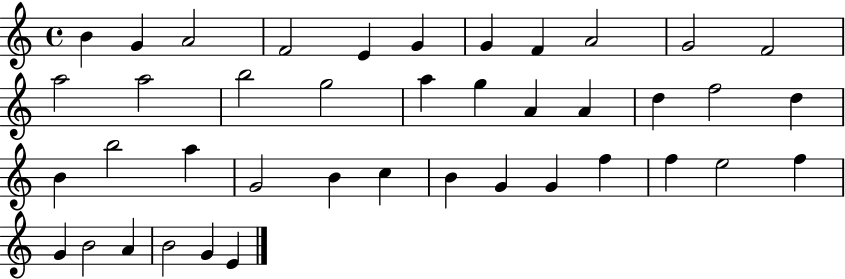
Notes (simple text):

B4/q G4/q A4/h F4/h E4/q G4/q G4/q F4/q A4/h G4/h F4/h A5/h A5/h B5/h G5/h A5/q G5/q A4/q A4/q D5/q F5/h D5/q B4/q B5/h A5/q G4/h B4/q C5/q B4/q G4/q G4/q F5/q F5/q E5/h F5/q G4/q B4/h A4/q B4/h G4/q E4/q